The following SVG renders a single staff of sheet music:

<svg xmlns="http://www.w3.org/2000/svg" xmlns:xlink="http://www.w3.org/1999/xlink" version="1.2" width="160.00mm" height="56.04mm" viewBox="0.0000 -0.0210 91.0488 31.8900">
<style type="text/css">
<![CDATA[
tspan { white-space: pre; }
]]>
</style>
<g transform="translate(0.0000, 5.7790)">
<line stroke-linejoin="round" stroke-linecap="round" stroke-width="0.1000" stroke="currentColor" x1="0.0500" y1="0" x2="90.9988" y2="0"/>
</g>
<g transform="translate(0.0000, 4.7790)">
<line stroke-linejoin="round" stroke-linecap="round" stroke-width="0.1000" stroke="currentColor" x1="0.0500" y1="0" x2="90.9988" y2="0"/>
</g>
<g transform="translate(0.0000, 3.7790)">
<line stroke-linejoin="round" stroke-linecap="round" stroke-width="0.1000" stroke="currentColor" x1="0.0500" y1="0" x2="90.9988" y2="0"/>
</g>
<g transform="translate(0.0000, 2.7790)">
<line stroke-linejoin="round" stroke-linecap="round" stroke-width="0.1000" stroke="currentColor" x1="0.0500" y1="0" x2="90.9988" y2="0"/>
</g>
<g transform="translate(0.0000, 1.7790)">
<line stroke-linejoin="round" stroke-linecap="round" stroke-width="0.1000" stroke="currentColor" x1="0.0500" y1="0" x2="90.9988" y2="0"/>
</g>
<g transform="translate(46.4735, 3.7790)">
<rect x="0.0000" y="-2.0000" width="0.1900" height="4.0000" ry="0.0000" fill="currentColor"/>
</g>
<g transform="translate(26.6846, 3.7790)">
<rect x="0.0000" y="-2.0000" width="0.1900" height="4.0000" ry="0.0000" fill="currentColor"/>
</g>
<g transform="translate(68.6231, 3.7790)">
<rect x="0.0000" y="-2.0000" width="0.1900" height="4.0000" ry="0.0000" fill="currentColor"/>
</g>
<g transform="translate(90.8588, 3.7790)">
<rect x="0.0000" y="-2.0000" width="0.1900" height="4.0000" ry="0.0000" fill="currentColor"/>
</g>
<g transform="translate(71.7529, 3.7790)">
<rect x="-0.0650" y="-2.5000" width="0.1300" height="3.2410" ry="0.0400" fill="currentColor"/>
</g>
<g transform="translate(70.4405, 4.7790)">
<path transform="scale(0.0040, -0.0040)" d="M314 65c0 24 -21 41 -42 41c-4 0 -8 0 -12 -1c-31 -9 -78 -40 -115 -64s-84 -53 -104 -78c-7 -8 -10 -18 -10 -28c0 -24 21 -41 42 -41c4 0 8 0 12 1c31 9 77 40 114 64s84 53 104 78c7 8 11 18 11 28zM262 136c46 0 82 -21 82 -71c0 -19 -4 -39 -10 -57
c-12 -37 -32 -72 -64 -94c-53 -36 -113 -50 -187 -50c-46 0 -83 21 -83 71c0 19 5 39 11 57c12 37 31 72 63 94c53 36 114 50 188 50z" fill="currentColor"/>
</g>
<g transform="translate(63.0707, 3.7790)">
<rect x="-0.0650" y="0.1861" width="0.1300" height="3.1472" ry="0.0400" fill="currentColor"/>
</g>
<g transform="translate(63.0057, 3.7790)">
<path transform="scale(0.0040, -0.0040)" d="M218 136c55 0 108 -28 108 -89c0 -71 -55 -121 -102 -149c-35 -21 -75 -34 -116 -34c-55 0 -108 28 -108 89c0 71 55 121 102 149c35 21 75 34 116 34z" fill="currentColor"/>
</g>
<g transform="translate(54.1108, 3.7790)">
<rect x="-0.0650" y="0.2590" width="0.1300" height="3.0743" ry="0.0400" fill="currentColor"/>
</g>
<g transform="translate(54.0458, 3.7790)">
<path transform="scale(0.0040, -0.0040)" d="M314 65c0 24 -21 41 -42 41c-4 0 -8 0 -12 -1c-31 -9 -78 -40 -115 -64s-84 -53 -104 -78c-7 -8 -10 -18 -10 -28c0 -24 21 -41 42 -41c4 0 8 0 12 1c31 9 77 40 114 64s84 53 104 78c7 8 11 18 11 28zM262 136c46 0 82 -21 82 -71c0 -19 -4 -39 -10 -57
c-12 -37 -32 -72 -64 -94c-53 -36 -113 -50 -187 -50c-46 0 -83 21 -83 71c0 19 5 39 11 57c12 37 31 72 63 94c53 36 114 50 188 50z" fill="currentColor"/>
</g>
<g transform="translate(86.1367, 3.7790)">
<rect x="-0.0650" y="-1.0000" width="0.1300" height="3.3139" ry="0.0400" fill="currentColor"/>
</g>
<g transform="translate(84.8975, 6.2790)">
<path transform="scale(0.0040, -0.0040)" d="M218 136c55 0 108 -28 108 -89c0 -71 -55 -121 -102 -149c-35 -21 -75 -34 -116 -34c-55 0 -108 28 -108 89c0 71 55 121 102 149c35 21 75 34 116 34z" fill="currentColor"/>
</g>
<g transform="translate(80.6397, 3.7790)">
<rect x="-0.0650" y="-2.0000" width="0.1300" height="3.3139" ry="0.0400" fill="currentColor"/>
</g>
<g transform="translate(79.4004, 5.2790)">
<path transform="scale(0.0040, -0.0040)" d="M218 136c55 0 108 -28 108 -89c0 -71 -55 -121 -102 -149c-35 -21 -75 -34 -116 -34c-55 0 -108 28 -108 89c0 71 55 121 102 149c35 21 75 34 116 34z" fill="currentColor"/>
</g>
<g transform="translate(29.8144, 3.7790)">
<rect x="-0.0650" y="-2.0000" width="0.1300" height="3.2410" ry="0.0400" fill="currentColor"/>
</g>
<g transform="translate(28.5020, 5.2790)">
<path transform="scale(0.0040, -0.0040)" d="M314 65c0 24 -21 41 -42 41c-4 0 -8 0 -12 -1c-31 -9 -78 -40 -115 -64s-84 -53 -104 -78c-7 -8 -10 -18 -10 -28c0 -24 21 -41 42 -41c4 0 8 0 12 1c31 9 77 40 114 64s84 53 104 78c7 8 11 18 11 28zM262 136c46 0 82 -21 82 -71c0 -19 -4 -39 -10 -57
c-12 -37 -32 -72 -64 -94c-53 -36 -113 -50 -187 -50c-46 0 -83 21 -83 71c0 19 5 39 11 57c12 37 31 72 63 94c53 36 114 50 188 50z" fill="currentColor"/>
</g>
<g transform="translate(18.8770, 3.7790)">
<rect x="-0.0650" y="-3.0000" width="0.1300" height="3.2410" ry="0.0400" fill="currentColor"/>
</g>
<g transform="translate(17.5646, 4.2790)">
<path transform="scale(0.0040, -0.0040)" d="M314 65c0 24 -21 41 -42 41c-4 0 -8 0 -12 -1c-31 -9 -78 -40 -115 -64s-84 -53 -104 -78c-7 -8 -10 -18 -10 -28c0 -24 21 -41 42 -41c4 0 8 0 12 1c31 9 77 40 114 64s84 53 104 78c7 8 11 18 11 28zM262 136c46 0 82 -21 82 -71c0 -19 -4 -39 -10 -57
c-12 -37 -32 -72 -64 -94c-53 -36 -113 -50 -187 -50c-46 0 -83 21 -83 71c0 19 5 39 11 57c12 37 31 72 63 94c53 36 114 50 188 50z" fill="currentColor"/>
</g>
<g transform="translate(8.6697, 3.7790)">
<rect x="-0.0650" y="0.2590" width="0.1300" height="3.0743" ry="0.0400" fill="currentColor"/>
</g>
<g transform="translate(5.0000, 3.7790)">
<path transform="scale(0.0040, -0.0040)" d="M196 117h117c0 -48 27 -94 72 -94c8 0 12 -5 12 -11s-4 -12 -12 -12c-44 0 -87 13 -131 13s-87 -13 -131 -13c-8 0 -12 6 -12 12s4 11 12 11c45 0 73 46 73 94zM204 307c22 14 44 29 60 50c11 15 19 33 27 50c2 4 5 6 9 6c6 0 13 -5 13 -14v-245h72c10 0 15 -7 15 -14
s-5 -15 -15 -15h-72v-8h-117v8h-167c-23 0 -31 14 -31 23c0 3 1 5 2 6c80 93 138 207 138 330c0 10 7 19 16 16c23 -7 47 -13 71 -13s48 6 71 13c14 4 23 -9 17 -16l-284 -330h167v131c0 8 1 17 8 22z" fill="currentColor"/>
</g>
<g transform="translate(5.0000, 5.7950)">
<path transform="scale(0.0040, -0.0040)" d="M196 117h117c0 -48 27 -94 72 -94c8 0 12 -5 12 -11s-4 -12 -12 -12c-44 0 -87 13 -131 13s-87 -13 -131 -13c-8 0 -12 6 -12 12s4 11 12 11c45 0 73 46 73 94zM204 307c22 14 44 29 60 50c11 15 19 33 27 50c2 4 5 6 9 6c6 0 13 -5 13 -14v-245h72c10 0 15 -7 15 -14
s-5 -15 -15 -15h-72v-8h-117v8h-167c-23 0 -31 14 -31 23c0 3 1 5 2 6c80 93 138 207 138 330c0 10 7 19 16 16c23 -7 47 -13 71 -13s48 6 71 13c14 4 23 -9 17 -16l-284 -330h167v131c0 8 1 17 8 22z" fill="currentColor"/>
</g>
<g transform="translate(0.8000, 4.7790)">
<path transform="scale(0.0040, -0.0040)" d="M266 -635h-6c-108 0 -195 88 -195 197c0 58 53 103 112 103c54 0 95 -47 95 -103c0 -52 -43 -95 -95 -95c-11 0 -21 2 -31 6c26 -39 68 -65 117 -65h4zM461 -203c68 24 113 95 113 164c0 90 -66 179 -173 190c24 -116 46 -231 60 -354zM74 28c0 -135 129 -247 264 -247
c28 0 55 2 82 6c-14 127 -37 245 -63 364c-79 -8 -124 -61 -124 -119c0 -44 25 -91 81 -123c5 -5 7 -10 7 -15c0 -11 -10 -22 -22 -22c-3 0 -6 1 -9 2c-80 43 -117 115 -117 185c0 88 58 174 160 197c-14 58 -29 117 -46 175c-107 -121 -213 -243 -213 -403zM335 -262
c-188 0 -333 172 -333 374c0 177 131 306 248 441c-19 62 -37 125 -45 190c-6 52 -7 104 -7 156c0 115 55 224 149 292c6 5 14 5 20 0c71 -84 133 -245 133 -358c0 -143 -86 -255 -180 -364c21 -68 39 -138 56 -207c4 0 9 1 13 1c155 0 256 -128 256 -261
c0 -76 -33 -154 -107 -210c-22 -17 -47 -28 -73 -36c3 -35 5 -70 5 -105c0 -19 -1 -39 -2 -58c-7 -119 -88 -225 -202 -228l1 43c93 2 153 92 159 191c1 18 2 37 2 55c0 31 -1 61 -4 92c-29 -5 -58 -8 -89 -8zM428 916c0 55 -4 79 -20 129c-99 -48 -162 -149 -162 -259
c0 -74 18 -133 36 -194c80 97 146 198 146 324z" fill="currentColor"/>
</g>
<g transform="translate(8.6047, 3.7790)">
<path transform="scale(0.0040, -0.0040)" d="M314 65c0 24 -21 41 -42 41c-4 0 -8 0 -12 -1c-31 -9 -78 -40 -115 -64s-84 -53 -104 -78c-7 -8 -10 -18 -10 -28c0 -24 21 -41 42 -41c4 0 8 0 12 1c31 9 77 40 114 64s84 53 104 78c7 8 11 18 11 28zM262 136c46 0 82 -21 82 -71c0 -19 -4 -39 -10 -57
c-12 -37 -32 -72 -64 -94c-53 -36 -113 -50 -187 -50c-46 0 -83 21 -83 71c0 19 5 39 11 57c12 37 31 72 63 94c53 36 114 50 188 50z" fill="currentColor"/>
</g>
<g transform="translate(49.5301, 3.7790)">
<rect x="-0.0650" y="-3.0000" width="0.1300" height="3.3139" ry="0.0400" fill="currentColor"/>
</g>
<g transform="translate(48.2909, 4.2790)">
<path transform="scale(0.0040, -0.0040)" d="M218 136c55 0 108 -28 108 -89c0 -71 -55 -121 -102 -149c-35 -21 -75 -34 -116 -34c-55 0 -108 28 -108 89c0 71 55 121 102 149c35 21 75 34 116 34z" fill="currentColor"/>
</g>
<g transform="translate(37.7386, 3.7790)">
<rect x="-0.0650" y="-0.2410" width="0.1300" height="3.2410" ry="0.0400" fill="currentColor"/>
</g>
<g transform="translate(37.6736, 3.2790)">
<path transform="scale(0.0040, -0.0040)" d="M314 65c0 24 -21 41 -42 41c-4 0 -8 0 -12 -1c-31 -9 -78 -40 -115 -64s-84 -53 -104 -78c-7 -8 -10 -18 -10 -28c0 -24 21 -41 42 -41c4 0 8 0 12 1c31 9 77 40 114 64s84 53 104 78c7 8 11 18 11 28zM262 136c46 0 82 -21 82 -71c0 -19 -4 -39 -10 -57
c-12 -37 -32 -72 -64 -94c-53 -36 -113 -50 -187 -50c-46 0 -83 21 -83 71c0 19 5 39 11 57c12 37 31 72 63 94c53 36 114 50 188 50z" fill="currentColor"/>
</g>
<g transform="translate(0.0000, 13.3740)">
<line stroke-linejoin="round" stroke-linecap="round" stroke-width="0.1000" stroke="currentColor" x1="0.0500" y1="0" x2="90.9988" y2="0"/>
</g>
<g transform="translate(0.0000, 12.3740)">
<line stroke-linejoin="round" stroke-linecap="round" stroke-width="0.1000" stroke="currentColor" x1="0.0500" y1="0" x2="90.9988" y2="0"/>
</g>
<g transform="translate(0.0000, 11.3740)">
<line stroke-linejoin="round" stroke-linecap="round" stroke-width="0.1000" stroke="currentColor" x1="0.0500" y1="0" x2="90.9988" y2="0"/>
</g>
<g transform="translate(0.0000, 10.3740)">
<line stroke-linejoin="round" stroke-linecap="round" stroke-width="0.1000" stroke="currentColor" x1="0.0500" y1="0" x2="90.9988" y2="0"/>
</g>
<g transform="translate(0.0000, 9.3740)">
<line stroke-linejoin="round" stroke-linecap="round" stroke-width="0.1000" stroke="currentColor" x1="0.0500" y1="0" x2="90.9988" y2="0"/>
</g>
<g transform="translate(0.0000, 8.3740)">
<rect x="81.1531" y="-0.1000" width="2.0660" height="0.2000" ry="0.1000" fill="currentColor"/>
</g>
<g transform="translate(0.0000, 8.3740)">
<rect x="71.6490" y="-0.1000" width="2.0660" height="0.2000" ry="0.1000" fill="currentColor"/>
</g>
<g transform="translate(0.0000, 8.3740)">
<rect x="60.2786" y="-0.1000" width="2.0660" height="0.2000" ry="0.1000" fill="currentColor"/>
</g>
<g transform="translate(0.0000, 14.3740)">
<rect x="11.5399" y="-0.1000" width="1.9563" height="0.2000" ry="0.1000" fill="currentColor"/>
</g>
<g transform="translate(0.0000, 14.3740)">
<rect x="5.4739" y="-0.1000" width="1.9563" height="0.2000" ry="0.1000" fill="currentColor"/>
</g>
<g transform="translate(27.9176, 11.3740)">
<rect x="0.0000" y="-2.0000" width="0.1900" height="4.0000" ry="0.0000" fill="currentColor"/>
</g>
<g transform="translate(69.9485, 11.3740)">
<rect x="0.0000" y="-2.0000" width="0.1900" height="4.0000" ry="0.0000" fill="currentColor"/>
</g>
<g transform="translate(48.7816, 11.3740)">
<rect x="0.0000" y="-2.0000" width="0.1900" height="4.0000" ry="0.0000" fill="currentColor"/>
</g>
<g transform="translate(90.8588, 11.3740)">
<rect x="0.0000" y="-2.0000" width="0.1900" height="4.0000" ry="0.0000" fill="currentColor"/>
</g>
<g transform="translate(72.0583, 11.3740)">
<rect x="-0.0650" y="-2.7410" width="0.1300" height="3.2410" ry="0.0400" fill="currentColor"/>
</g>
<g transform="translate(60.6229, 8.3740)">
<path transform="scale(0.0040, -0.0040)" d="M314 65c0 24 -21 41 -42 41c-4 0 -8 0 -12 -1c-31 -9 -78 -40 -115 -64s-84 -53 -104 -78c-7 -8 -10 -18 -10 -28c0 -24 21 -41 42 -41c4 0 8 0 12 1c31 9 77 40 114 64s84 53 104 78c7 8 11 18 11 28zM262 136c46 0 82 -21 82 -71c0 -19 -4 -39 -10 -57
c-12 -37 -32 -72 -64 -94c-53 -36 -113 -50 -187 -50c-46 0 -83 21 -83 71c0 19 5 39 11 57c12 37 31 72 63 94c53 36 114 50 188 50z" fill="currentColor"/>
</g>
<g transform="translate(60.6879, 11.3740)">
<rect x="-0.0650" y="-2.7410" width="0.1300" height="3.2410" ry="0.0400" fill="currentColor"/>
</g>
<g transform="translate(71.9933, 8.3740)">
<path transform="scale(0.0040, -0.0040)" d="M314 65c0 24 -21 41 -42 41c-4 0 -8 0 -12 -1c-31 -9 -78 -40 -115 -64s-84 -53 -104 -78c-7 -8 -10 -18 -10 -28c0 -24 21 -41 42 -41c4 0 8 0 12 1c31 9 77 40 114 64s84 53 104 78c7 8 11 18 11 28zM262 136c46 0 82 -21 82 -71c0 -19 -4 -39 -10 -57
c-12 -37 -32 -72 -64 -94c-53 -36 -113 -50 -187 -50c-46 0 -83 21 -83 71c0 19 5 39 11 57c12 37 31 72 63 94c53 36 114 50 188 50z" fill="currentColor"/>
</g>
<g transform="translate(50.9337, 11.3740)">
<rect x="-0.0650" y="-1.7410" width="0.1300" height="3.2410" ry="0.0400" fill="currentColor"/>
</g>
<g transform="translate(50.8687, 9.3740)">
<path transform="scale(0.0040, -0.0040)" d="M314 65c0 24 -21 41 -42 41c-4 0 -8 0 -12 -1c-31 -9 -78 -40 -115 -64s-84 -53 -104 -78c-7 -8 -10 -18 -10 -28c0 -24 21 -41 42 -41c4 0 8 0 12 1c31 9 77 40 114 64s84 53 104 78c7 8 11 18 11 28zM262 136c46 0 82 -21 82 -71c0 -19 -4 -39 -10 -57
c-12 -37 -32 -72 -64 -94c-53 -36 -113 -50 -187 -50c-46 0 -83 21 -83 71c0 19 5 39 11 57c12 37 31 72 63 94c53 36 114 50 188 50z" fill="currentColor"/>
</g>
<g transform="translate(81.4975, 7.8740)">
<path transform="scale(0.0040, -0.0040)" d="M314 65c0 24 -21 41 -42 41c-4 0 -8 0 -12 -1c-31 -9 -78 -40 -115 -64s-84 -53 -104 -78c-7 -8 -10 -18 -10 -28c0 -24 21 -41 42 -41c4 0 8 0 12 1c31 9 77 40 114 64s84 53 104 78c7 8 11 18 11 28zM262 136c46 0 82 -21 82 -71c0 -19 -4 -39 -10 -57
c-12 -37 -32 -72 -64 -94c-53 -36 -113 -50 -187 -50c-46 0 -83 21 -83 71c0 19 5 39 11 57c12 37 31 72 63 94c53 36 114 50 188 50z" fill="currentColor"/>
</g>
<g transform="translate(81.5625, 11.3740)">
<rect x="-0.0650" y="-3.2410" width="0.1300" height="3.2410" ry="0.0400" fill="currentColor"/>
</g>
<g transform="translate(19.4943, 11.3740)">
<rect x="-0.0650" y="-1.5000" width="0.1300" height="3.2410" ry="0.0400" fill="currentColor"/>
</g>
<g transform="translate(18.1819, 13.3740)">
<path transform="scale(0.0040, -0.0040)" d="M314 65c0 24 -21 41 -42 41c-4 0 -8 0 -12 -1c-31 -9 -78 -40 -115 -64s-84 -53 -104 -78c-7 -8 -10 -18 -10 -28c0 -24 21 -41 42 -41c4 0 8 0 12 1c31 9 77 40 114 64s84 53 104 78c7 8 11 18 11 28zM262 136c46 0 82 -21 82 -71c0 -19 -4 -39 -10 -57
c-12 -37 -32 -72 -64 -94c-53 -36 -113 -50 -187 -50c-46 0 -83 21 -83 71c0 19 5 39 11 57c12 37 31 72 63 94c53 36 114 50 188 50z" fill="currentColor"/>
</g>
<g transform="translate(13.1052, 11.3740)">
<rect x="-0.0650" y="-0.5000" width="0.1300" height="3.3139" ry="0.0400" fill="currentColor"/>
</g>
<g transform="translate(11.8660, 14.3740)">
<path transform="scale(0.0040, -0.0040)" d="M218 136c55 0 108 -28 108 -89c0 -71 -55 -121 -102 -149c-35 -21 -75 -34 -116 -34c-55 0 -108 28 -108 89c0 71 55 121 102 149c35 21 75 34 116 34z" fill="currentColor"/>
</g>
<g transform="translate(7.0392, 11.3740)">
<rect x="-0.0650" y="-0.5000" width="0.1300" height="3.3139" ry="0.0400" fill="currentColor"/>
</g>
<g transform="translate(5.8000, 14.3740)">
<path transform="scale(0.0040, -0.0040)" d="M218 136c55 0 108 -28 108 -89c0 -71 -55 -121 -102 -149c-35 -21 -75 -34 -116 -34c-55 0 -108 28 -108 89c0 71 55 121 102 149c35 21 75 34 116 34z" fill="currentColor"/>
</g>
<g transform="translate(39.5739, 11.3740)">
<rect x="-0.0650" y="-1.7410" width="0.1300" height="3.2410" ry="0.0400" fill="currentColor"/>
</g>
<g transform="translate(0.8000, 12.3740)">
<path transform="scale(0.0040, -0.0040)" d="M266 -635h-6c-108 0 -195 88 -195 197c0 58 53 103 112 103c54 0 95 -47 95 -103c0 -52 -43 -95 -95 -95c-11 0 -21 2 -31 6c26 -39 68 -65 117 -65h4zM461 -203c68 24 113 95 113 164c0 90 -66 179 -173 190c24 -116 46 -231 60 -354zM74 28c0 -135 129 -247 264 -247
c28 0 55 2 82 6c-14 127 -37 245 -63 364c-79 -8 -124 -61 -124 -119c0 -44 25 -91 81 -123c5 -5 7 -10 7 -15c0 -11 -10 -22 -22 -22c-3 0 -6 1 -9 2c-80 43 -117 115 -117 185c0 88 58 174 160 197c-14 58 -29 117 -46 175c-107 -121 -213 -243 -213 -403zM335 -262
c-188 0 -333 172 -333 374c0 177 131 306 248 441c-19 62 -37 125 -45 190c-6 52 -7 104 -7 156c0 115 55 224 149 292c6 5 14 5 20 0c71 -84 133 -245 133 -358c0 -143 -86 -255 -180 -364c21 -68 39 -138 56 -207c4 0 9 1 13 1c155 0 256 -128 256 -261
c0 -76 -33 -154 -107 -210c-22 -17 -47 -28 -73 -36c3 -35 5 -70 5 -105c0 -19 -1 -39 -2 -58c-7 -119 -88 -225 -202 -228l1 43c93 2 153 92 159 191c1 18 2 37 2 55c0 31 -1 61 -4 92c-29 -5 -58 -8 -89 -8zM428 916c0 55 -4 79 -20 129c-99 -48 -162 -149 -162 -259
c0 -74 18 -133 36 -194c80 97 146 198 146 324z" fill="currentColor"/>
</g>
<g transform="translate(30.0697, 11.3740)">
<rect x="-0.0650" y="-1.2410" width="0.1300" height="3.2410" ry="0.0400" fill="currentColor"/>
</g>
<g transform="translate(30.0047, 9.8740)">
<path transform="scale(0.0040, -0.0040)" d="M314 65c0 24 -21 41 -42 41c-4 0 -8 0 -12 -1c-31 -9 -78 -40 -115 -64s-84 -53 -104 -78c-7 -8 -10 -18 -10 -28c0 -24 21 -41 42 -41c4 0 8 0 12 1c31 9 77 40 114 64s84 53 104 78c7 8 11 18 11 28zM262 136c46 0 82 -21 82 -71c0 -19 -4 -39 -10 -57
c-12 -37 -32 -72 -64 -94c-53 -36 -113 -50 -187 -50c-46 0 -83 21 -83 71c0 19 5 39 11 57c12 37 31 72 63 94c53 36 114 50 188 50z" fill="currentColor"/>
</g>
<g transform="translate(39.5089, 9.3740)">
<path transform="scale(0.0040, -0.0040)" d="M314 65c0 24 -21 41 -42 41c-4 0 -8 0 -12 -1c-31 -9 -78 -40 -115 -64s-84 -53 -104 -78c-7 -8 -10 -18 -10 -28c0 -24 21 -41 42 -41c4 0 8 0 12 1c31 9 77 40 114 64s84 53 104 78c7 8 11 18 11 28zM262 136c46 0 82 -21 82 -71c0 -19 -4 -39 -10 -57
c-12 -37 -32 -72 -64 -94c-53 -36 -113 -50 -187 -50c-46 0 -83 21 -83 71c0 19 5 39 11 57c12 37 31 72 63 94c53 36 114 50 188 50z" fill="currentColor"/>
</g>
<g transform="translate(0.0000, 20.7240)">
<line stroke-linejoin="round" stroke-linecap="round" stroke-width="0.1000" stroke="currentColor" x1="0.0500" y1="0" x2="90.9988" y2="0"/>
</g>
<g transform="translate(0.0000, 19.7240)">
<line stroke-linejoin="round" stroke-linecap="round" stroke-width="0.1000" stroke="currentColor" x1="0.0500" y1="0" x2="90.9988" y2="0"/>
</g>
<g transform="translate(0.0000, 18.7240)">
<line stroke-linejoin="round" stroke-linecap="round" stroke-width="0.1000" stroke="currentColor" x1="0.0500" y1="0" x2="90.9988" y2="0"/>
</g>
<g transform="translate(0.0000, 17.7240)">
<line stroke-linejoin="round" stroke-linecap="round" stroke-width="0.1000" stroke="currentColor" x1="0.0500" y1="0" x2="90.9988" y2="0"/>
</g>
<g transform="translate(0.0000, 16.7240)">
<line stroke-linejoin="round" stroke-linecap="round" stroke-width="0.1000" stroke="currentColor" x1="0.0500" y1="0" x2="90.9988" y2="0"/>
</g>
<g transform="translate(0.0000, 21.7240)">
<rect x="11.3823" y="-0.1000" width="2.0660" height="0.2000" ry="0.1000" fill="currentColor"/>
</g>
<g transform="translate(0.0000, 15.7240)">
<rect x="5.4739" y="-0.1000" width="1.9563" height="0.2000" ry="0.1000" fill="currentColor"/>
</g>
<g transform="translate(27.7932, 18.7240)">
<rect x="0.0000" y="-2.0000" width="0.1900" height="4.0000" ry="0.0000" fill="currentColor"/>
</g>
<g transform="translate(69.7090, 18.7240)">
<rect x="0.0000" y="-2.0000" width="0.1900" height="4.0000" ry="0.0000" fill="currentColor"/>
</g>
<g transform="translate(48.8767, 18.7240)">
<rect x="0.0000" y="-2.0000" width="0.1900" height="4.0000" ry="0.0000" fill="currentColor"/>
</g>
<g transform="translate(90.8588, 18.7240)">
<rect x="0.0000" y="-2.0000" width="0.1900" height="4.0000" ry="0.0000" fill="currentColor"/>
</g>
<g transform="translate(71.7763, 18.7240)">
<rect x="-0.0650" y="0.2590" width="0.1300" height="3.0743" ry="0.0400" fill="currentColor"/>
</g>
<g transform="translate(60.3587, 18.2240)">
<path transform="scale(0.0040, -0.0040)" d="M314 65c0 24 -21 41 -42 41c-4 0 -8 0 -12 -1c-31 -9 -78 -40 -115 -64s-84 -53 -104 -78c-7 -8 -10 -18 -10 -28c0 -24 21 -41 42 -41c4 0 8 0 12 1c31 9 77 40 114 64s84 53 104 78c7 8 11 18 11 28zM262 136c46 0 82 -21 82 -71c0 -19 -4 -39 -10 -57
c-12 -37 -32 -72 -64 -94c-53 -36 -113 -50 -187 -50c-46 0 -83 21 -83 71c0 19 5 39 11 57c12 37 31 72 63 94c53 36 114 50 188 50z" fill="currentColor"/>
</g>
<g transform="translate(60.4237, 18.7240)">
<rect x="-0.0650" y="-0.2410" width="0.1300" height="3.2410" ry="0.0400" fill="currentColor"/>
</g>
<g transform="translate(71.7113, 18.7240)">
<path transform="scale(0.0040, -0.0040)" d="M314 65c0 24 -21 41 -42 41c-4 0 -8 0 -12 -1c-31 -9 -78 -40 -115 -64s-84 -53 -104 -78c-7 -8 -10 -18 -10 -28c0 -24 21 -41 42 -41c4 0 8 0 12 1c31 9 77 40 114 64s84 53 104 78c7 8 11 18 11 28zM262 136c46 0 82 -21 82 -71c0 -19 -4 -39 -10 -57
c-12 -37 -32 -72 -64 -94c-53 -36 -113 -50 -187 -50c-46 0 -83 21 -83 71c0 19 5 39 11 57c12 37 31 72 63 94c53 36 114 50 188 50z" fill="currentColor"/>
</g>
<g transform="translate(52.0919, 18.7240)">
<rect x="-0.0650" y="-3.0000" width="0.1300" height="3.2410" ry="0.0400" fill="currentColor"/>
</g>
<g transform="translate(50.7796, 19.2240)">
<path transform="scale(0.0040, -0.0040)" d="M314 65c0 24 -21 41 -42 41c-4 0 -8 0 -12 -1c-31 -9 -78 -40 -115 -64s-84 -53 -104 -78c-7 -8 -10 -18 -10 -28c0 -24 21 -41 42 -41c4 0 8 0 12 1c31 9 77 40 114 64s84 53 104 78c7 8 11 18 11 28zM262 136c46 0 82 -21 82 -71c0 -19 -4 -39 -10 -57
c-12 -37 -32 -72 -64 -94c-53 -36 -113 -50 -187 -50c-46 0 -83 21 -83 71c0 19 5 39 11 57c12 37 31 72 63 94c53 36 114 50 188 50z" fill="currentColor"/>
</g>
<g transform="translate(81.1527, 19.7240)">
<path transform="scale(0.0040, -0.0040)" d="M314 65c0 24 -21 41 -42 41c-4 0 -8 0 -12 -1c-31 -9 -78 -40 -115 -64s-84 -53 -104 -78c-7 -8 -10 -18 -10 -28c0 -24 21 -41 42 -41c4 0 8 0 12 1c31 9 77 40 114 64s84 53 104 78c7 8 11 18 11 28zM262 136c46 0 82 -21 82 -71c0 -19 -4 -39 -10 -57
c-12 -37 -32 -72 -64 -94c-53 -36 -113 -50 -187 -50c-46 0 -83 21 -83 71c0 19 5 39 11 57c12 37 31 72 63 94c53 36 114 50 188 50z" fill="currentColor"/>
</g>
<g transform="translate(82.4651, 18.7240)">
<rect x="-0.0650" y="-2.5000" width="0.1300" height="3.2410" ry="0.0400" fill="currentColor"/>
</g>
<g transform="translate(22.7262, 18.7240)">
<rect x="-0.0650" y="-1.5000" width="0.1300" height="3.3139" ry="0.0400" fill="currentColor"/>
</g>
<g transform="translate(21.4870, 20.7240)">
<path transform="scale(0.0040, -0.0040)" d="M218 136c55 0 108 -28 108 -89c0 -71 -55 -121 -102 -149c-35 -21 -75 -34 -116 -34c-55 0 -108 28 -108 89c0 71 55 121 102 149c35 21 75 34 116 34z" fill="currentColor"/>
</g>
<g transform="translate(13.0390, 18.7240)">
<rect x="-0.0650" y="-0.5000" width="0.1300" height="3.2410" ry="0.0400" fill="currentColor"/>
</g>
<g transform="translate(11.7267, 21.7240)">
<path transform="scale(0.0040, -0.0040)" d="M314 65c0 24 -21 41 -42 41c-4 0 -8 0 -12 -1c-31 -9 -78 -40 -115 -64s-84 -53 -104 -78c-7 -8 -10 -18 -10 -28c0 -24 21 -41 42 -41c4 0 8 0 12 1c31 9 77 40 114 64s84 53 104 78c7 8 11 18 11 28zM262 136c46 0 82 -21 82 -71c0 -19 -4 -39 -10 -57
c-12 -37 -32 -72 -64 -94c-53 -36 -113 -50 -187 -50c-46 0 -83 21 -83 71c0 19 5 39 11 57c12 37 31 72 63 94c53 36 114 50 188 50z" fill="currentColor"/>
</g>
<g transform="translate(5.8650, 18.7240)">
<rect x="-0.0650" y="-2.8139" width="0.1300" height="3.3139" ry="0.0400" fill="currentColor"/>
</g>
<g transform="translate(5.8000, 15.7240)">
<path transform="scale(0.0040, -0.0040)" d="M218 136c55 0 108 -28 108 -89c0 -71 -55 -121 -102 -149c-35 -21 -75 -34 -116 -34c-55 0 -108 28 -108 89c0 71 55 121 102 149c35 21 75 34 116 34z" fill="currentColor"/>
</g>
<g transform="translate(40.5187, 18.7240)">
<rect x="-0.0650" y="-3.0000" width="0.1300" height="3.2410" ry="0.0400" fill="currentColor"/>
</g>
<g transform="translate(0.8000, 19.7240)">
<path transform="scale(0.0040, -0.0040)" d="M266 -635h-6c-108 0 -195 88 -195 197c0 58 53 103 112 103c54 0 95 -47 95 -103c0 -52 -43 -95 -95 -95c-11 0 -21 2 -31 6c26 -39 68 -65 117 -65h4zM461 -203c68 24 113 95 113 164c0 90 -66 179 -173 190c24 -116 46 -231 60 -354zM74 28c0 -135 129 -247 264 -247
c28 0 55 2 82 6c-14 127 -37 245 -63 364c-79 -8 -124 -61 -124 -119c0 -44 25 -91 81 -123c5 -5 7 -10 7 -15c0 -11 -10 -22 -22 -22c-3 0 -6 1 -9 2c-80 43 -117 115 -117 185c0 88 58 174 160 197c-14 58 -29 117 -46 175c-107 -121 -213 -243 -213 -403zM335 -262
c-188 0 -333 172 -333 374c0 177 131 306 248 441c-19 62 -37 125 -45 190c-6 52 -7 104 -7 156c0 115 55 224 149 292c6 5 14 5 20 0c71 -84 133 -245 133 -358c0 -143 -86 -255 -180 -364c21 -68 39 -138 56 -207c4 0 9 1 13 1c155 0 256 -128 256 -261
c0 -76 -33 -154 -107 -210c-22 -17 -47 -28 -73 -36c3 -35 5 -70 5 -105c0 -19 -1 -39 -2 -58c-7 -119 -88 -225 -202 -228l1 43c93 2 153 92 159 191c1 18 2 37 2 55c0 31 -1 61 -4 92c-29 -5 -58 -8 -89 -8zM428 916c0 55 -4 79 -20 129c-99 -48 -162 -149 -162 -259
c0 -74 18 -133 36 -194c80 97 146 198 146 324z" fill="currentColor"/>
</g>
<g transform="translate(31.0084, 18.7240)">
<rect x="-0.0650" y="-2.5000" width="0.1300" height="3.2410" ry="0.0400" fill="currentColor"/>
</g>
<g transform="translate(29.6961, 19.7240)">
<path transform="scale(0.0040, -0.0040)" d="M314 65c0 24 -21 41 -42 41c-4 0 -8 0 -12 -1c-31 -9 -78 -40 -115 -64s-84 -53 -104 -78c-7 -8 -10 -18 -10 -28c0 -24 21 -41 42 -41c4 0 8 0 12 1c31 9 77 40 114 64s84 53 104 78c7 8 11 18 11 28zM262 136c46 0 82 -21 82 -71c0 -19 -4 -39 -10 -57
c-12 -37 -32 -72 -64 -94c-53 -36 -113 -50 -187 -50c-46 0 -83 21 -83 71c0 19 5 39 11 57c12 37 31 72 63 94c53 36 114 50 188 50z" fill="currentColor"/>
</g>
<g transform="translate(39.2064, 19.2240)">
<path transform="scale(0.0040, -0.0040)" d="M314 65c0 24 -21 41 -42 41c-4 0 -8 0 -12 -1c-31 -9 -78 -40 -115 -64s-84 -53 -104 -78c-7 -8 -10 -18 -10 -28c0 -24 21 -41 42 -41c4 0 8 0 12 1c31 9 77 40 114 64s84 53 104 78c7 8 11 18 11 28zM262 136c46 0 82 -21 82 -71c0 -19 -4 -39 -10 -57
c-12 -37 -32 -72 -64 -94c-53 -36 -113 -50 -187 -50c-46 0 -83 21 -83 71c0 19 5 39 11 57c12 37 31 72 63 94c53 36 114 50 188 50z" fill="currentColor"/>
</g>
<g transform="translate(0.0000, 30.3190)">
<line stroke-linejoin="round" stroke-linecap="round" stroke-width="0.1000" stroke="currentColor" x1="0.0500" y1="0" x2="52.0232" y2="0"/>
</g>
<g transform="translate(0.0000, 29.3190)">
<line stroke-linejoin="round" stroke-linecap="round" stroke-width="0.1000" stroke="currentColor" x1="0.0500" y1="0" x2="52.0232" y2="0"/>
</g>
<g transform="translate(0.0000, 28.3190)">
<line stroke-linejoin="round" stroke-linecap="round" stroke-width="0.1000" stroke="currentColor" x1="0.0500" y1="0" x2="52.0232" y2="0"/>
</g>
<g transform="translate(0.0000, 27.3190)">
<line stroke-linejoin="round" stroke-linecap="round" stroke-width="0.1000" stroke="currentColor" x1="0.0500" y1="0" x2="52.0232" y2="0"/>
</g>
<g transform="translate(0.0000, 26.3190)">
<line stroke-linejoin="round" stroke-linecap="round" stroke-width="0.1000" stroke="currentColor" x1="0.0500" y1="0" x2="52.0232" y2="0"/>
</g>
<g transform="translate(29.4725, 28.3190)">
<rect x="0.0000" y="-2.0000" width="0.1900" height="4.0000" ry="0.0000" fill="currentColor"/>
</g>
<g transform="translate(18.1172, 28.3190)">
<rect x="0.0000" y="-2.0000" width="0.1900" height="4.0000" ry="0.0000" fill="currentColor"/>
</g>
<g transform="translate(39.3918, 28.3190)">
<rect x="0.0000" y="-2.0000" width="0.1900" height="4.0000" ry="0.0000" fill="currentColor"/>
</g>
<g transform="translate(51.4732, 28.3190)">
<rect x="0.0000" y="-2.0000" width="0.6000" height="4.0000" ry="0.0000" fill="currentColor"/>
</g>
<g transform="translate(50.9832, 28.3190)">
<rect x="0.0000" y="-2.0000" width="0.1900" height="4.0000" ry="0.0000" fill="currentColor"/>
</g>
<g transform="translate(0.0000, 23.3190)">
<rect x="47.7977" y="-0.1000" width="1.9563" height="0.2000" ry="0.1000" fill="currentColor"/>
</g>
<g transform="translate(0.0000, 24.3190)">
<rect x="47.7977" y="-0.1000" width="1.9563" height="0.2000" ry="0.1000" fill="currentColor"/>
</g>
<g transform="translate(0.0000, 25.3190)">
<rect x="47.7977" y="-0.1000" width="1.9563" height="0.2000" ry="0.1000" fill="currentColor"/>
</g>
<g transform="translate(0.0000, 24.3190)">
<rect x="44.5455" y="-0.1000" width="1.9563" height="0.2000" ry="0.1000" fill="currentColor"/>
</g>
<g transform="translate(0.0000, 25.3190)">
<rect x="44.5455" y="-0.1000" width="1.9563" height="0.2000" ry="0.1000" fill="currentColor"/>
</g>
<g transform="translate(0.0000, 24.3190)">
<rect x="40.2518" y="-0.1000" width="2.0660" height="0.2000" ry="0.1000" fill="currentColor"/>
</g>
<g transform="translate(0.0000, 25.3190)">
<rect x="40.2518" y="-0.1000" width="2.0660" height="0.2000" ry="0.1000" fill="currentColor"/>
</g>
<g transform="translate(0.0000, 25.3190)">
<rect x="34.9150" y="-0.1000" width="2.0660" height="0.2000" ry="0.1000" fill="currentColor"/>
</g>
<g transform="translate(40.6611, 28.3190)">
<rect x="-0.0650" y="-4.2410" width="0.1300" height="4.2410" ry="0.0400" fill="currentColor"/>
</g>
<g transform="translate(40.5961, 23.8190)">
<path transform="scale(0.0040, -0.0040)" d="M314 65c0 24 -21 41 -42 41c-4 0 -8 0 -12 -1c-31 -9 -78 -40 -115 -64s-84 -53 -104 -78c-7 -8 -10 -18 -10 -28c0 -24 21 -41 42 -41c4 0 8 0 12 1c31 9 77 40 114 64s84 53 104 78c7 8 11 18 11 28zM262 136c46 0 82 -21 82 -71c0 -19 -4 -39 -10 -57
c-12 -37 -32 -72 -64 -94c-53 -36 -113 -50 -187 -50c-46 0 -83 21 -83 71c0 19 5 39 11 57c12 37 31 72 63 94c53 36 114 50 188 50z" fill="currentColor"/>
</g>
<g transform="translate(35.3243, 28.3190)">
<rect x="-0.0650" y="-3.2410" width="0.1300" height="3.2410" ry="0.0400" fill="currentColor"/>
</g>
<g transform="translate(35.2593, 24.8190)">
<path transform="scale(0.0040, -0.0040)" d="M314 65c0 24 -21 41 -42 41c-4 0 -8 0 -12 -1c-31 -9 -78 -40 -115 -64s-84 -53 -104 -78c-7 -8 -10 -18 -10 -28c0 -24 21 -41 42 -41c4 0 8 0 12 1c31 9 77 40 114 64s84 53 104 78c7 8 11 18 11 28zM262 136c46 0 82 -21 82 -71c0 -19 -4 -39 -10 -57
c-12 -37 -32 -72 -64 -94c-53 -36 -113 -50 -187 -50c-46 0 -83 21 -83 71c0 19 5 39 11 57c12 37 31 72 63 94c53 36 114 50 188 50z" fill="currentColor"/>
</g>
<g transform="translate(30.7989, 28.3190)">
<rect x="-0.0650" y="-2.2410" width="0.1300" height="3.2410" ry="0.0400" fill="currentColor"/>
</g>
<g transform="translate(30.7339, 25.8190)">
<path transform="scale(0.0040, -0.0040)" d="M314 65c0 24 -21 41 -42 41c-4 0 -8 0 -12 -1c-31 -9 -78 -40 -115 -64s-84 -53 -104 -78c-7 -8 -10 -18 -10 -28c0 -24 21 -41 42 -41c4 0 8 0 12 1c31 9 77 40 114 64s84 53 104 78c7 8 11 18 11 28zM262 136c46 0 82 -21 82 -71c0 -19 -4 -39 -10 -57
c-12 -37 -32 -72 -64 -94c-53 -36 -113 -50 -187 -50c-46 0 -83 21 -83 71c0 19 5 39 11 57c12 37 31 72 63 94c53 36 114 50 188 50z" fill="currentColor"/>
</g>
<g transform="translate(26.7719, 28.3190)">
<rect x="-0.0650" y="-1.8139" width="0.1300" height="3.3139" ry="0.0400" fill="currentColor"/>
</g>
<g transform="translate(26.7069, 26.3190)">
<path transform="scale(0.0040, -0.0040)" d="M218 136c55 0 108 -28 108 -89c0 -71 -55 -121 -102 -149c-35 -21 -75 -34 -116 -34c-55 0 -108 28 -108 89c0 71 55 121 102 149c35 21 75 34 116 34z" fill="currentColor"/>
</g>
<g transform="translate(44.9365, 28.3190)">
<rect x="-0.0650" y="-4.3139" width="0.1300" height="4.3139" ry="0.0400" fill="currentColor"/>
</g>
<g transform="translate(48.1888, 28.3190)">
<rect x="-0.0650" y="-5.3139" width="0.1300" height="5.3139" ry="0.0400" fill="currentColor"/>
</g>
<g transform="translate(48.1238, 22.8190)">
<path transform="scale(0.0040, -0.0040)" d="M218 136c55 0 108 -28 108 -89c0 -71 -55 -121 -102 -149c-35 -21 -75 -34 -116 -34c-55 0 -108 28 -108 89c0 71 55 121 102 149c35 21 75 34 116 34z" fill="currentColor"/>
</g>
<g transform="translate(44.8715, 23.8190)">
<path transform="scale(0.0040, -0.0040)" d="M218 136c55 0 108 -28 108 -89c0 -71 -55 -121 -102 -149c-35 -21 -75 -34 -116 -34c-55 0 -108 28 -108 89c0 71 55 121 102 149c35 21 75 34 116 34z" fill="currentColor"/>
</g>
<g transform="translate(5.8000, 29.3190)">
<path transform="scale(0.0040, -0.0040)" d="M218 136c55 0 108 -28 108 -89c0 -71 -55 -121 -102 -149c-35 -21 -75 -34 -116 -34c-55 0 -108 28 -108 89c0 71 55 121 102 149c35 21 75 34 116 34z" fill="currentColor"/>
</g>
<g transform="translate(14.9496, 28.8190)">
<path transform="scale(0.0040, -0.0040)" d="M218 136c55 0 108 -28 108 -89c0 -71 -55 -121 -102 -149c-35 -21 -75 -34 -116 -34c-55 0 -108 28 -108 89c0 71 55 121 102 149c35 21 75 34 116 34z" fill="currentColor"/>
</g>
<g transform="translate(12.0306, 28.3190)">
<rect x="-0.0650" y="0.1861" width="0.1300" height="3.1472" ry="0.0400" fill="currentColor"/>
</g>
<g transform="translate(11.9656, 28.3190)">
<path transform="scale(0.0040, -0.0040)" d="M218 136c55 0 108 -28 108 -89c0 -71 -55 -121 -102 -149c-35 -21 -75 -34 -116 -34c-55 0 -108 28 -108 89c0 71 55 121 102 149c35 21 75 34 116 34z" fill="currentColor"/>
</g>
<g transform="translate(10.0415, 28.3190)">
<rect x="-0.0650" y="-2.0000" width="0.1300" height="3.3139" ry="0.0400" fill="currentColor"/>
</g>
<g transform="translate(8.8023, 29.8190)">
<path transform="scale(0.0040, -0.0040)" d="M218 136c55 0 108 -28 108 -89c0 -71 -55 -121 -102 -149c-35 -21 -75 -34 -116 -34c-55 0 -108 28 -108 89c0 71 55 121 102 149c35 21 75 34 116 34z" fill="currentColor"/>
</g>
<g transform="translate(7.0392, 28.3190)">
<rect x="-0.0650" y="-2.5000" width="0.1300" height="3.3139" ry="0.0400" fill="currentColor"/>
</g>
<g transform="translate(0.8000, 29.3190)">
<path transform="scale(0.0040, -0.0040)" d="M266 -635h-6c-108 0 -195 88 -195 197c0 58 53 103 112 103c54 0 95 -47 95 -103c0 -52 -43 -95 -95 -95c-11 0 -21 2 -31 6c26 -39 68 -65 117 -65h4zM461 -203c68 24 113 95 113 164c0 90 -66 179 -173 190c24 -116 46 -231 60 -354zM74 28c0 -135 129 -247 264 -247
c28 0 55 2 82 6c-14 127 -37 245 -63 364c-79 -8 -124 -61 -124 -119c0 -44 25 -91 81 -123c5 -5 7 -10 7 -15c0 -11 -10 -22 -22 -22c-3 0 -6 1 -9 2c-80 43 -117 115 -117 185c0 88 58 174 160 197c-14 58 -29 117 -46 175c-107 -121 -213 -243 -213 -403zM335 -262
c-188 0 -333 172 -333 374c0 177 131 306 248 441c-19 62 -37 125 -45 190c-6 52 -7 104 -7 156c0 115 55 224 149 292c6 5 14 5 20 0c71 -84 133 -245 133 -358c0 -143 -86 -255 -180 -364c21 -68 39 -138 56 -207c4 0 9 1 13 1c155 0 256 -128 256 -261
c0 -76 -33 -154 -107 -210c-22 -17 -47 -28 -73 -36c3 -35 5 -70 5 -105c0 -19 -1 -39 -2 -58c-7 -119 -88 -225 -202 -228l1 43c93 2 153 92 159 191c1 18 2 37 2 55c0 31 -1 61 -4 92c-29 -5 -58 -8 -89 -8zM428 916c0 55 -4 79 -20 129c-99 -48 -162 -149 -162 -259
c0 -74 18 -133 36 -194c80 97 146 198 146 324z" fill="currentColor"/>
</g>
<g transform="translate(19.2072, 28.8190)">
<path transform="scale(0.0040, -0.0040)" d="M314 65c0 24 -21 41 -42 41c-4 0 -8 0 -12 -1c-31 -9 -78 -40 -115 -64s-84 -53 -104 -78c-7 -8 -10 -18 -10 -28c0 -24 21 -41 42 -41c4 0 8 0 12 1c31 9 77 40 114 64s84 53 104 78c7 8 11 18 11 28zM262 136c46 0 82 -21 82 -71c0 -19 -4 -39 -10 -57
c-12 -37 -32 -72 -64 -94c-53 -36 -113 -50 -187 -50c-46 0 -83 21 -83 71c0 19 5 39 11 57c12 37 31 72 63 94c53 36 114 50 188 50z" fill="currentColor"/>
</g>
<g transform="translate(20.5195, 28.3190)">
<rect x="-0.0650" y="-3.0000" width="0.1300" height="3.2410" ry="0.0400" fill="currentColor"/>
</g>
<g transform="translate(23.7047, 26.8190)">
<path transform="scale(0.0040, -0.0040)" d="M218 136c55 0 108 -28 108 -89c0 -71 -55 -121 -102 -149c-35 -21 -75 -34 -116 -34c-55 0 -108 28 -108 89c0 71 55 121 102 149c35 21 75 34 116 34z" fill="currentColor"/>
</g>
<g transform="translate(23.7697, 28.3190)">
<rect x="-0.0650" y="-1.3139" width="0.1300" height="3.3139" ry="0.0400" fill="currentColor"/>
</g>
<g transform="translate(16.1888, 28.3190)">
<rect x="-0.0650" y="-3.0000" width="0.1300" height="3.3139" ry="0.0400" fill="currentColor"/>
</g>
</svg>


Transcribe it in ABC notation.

X:1
T:
M:4/4
L:1/8
K:C
B4 A4 | F4 c4 | A2 B4 B2 | G4 F2 D2 |
C2 C2 E4 | e4 f4 | f4 a4 | a4 b4 |
a2 C4 E2 | G4 A4 | A4 c4 | B4 G4 |
G2 F2 B2 A2 | A4 e2 f2 | g4 b4 | d'4 d'2 f'2 |]